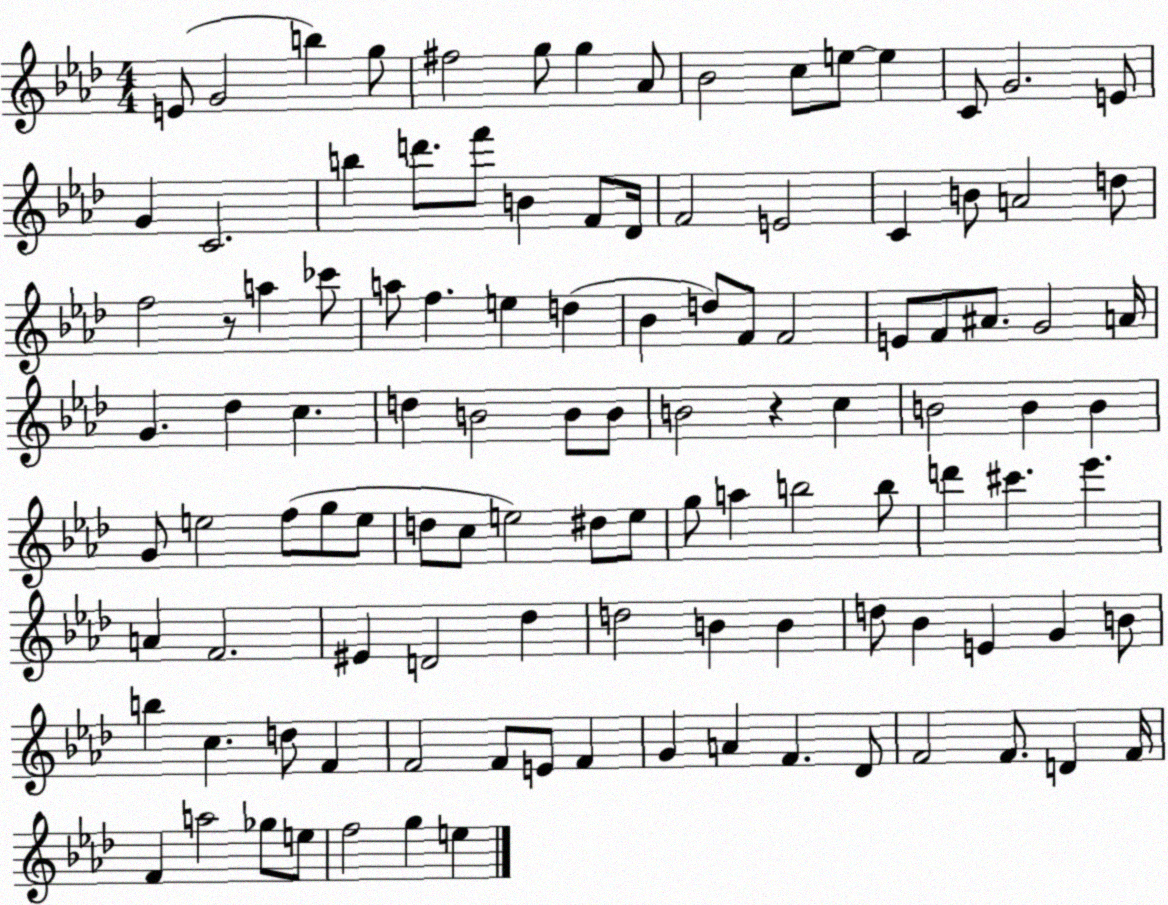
X:1
T:
M:4/4
L:1/8
K:Ab
(=E G4 =b2) g | ^f4 g g2 A | B4 c =e- =e2 | C G6 =E |
G2 C6 | =b2 =d'3/2 f' =B2 F _D/2 | F4 =E4 | C2 =B =A4 =d |
f4 z =a2 _c' | =a f3 =e2 (=d2 | B2 =d) F F4 | =E F ^A3/2 G4 =A/2 |
G3 d2 c3 | =d2 =B4 =B =B | =B4 z2 c2 | =B4 =B2 =B2 |
G =e4 (f g =e | =d c =e4) ^d =e | g =a2 =b4 =b | =d'2 ^c'3 e'3 |
=A2 F6 | ^E2 =D4 _d2 | =d4 =B2 =B2 | =d B2 =E2 G2 =B |
=b2 c3 =d F2 | F4 F =E F2 | G2 =A2 F3 D | F4 F3/2 =D2 F/2 |
F2 =a4 _g =e | f4 g2 =e2 |]